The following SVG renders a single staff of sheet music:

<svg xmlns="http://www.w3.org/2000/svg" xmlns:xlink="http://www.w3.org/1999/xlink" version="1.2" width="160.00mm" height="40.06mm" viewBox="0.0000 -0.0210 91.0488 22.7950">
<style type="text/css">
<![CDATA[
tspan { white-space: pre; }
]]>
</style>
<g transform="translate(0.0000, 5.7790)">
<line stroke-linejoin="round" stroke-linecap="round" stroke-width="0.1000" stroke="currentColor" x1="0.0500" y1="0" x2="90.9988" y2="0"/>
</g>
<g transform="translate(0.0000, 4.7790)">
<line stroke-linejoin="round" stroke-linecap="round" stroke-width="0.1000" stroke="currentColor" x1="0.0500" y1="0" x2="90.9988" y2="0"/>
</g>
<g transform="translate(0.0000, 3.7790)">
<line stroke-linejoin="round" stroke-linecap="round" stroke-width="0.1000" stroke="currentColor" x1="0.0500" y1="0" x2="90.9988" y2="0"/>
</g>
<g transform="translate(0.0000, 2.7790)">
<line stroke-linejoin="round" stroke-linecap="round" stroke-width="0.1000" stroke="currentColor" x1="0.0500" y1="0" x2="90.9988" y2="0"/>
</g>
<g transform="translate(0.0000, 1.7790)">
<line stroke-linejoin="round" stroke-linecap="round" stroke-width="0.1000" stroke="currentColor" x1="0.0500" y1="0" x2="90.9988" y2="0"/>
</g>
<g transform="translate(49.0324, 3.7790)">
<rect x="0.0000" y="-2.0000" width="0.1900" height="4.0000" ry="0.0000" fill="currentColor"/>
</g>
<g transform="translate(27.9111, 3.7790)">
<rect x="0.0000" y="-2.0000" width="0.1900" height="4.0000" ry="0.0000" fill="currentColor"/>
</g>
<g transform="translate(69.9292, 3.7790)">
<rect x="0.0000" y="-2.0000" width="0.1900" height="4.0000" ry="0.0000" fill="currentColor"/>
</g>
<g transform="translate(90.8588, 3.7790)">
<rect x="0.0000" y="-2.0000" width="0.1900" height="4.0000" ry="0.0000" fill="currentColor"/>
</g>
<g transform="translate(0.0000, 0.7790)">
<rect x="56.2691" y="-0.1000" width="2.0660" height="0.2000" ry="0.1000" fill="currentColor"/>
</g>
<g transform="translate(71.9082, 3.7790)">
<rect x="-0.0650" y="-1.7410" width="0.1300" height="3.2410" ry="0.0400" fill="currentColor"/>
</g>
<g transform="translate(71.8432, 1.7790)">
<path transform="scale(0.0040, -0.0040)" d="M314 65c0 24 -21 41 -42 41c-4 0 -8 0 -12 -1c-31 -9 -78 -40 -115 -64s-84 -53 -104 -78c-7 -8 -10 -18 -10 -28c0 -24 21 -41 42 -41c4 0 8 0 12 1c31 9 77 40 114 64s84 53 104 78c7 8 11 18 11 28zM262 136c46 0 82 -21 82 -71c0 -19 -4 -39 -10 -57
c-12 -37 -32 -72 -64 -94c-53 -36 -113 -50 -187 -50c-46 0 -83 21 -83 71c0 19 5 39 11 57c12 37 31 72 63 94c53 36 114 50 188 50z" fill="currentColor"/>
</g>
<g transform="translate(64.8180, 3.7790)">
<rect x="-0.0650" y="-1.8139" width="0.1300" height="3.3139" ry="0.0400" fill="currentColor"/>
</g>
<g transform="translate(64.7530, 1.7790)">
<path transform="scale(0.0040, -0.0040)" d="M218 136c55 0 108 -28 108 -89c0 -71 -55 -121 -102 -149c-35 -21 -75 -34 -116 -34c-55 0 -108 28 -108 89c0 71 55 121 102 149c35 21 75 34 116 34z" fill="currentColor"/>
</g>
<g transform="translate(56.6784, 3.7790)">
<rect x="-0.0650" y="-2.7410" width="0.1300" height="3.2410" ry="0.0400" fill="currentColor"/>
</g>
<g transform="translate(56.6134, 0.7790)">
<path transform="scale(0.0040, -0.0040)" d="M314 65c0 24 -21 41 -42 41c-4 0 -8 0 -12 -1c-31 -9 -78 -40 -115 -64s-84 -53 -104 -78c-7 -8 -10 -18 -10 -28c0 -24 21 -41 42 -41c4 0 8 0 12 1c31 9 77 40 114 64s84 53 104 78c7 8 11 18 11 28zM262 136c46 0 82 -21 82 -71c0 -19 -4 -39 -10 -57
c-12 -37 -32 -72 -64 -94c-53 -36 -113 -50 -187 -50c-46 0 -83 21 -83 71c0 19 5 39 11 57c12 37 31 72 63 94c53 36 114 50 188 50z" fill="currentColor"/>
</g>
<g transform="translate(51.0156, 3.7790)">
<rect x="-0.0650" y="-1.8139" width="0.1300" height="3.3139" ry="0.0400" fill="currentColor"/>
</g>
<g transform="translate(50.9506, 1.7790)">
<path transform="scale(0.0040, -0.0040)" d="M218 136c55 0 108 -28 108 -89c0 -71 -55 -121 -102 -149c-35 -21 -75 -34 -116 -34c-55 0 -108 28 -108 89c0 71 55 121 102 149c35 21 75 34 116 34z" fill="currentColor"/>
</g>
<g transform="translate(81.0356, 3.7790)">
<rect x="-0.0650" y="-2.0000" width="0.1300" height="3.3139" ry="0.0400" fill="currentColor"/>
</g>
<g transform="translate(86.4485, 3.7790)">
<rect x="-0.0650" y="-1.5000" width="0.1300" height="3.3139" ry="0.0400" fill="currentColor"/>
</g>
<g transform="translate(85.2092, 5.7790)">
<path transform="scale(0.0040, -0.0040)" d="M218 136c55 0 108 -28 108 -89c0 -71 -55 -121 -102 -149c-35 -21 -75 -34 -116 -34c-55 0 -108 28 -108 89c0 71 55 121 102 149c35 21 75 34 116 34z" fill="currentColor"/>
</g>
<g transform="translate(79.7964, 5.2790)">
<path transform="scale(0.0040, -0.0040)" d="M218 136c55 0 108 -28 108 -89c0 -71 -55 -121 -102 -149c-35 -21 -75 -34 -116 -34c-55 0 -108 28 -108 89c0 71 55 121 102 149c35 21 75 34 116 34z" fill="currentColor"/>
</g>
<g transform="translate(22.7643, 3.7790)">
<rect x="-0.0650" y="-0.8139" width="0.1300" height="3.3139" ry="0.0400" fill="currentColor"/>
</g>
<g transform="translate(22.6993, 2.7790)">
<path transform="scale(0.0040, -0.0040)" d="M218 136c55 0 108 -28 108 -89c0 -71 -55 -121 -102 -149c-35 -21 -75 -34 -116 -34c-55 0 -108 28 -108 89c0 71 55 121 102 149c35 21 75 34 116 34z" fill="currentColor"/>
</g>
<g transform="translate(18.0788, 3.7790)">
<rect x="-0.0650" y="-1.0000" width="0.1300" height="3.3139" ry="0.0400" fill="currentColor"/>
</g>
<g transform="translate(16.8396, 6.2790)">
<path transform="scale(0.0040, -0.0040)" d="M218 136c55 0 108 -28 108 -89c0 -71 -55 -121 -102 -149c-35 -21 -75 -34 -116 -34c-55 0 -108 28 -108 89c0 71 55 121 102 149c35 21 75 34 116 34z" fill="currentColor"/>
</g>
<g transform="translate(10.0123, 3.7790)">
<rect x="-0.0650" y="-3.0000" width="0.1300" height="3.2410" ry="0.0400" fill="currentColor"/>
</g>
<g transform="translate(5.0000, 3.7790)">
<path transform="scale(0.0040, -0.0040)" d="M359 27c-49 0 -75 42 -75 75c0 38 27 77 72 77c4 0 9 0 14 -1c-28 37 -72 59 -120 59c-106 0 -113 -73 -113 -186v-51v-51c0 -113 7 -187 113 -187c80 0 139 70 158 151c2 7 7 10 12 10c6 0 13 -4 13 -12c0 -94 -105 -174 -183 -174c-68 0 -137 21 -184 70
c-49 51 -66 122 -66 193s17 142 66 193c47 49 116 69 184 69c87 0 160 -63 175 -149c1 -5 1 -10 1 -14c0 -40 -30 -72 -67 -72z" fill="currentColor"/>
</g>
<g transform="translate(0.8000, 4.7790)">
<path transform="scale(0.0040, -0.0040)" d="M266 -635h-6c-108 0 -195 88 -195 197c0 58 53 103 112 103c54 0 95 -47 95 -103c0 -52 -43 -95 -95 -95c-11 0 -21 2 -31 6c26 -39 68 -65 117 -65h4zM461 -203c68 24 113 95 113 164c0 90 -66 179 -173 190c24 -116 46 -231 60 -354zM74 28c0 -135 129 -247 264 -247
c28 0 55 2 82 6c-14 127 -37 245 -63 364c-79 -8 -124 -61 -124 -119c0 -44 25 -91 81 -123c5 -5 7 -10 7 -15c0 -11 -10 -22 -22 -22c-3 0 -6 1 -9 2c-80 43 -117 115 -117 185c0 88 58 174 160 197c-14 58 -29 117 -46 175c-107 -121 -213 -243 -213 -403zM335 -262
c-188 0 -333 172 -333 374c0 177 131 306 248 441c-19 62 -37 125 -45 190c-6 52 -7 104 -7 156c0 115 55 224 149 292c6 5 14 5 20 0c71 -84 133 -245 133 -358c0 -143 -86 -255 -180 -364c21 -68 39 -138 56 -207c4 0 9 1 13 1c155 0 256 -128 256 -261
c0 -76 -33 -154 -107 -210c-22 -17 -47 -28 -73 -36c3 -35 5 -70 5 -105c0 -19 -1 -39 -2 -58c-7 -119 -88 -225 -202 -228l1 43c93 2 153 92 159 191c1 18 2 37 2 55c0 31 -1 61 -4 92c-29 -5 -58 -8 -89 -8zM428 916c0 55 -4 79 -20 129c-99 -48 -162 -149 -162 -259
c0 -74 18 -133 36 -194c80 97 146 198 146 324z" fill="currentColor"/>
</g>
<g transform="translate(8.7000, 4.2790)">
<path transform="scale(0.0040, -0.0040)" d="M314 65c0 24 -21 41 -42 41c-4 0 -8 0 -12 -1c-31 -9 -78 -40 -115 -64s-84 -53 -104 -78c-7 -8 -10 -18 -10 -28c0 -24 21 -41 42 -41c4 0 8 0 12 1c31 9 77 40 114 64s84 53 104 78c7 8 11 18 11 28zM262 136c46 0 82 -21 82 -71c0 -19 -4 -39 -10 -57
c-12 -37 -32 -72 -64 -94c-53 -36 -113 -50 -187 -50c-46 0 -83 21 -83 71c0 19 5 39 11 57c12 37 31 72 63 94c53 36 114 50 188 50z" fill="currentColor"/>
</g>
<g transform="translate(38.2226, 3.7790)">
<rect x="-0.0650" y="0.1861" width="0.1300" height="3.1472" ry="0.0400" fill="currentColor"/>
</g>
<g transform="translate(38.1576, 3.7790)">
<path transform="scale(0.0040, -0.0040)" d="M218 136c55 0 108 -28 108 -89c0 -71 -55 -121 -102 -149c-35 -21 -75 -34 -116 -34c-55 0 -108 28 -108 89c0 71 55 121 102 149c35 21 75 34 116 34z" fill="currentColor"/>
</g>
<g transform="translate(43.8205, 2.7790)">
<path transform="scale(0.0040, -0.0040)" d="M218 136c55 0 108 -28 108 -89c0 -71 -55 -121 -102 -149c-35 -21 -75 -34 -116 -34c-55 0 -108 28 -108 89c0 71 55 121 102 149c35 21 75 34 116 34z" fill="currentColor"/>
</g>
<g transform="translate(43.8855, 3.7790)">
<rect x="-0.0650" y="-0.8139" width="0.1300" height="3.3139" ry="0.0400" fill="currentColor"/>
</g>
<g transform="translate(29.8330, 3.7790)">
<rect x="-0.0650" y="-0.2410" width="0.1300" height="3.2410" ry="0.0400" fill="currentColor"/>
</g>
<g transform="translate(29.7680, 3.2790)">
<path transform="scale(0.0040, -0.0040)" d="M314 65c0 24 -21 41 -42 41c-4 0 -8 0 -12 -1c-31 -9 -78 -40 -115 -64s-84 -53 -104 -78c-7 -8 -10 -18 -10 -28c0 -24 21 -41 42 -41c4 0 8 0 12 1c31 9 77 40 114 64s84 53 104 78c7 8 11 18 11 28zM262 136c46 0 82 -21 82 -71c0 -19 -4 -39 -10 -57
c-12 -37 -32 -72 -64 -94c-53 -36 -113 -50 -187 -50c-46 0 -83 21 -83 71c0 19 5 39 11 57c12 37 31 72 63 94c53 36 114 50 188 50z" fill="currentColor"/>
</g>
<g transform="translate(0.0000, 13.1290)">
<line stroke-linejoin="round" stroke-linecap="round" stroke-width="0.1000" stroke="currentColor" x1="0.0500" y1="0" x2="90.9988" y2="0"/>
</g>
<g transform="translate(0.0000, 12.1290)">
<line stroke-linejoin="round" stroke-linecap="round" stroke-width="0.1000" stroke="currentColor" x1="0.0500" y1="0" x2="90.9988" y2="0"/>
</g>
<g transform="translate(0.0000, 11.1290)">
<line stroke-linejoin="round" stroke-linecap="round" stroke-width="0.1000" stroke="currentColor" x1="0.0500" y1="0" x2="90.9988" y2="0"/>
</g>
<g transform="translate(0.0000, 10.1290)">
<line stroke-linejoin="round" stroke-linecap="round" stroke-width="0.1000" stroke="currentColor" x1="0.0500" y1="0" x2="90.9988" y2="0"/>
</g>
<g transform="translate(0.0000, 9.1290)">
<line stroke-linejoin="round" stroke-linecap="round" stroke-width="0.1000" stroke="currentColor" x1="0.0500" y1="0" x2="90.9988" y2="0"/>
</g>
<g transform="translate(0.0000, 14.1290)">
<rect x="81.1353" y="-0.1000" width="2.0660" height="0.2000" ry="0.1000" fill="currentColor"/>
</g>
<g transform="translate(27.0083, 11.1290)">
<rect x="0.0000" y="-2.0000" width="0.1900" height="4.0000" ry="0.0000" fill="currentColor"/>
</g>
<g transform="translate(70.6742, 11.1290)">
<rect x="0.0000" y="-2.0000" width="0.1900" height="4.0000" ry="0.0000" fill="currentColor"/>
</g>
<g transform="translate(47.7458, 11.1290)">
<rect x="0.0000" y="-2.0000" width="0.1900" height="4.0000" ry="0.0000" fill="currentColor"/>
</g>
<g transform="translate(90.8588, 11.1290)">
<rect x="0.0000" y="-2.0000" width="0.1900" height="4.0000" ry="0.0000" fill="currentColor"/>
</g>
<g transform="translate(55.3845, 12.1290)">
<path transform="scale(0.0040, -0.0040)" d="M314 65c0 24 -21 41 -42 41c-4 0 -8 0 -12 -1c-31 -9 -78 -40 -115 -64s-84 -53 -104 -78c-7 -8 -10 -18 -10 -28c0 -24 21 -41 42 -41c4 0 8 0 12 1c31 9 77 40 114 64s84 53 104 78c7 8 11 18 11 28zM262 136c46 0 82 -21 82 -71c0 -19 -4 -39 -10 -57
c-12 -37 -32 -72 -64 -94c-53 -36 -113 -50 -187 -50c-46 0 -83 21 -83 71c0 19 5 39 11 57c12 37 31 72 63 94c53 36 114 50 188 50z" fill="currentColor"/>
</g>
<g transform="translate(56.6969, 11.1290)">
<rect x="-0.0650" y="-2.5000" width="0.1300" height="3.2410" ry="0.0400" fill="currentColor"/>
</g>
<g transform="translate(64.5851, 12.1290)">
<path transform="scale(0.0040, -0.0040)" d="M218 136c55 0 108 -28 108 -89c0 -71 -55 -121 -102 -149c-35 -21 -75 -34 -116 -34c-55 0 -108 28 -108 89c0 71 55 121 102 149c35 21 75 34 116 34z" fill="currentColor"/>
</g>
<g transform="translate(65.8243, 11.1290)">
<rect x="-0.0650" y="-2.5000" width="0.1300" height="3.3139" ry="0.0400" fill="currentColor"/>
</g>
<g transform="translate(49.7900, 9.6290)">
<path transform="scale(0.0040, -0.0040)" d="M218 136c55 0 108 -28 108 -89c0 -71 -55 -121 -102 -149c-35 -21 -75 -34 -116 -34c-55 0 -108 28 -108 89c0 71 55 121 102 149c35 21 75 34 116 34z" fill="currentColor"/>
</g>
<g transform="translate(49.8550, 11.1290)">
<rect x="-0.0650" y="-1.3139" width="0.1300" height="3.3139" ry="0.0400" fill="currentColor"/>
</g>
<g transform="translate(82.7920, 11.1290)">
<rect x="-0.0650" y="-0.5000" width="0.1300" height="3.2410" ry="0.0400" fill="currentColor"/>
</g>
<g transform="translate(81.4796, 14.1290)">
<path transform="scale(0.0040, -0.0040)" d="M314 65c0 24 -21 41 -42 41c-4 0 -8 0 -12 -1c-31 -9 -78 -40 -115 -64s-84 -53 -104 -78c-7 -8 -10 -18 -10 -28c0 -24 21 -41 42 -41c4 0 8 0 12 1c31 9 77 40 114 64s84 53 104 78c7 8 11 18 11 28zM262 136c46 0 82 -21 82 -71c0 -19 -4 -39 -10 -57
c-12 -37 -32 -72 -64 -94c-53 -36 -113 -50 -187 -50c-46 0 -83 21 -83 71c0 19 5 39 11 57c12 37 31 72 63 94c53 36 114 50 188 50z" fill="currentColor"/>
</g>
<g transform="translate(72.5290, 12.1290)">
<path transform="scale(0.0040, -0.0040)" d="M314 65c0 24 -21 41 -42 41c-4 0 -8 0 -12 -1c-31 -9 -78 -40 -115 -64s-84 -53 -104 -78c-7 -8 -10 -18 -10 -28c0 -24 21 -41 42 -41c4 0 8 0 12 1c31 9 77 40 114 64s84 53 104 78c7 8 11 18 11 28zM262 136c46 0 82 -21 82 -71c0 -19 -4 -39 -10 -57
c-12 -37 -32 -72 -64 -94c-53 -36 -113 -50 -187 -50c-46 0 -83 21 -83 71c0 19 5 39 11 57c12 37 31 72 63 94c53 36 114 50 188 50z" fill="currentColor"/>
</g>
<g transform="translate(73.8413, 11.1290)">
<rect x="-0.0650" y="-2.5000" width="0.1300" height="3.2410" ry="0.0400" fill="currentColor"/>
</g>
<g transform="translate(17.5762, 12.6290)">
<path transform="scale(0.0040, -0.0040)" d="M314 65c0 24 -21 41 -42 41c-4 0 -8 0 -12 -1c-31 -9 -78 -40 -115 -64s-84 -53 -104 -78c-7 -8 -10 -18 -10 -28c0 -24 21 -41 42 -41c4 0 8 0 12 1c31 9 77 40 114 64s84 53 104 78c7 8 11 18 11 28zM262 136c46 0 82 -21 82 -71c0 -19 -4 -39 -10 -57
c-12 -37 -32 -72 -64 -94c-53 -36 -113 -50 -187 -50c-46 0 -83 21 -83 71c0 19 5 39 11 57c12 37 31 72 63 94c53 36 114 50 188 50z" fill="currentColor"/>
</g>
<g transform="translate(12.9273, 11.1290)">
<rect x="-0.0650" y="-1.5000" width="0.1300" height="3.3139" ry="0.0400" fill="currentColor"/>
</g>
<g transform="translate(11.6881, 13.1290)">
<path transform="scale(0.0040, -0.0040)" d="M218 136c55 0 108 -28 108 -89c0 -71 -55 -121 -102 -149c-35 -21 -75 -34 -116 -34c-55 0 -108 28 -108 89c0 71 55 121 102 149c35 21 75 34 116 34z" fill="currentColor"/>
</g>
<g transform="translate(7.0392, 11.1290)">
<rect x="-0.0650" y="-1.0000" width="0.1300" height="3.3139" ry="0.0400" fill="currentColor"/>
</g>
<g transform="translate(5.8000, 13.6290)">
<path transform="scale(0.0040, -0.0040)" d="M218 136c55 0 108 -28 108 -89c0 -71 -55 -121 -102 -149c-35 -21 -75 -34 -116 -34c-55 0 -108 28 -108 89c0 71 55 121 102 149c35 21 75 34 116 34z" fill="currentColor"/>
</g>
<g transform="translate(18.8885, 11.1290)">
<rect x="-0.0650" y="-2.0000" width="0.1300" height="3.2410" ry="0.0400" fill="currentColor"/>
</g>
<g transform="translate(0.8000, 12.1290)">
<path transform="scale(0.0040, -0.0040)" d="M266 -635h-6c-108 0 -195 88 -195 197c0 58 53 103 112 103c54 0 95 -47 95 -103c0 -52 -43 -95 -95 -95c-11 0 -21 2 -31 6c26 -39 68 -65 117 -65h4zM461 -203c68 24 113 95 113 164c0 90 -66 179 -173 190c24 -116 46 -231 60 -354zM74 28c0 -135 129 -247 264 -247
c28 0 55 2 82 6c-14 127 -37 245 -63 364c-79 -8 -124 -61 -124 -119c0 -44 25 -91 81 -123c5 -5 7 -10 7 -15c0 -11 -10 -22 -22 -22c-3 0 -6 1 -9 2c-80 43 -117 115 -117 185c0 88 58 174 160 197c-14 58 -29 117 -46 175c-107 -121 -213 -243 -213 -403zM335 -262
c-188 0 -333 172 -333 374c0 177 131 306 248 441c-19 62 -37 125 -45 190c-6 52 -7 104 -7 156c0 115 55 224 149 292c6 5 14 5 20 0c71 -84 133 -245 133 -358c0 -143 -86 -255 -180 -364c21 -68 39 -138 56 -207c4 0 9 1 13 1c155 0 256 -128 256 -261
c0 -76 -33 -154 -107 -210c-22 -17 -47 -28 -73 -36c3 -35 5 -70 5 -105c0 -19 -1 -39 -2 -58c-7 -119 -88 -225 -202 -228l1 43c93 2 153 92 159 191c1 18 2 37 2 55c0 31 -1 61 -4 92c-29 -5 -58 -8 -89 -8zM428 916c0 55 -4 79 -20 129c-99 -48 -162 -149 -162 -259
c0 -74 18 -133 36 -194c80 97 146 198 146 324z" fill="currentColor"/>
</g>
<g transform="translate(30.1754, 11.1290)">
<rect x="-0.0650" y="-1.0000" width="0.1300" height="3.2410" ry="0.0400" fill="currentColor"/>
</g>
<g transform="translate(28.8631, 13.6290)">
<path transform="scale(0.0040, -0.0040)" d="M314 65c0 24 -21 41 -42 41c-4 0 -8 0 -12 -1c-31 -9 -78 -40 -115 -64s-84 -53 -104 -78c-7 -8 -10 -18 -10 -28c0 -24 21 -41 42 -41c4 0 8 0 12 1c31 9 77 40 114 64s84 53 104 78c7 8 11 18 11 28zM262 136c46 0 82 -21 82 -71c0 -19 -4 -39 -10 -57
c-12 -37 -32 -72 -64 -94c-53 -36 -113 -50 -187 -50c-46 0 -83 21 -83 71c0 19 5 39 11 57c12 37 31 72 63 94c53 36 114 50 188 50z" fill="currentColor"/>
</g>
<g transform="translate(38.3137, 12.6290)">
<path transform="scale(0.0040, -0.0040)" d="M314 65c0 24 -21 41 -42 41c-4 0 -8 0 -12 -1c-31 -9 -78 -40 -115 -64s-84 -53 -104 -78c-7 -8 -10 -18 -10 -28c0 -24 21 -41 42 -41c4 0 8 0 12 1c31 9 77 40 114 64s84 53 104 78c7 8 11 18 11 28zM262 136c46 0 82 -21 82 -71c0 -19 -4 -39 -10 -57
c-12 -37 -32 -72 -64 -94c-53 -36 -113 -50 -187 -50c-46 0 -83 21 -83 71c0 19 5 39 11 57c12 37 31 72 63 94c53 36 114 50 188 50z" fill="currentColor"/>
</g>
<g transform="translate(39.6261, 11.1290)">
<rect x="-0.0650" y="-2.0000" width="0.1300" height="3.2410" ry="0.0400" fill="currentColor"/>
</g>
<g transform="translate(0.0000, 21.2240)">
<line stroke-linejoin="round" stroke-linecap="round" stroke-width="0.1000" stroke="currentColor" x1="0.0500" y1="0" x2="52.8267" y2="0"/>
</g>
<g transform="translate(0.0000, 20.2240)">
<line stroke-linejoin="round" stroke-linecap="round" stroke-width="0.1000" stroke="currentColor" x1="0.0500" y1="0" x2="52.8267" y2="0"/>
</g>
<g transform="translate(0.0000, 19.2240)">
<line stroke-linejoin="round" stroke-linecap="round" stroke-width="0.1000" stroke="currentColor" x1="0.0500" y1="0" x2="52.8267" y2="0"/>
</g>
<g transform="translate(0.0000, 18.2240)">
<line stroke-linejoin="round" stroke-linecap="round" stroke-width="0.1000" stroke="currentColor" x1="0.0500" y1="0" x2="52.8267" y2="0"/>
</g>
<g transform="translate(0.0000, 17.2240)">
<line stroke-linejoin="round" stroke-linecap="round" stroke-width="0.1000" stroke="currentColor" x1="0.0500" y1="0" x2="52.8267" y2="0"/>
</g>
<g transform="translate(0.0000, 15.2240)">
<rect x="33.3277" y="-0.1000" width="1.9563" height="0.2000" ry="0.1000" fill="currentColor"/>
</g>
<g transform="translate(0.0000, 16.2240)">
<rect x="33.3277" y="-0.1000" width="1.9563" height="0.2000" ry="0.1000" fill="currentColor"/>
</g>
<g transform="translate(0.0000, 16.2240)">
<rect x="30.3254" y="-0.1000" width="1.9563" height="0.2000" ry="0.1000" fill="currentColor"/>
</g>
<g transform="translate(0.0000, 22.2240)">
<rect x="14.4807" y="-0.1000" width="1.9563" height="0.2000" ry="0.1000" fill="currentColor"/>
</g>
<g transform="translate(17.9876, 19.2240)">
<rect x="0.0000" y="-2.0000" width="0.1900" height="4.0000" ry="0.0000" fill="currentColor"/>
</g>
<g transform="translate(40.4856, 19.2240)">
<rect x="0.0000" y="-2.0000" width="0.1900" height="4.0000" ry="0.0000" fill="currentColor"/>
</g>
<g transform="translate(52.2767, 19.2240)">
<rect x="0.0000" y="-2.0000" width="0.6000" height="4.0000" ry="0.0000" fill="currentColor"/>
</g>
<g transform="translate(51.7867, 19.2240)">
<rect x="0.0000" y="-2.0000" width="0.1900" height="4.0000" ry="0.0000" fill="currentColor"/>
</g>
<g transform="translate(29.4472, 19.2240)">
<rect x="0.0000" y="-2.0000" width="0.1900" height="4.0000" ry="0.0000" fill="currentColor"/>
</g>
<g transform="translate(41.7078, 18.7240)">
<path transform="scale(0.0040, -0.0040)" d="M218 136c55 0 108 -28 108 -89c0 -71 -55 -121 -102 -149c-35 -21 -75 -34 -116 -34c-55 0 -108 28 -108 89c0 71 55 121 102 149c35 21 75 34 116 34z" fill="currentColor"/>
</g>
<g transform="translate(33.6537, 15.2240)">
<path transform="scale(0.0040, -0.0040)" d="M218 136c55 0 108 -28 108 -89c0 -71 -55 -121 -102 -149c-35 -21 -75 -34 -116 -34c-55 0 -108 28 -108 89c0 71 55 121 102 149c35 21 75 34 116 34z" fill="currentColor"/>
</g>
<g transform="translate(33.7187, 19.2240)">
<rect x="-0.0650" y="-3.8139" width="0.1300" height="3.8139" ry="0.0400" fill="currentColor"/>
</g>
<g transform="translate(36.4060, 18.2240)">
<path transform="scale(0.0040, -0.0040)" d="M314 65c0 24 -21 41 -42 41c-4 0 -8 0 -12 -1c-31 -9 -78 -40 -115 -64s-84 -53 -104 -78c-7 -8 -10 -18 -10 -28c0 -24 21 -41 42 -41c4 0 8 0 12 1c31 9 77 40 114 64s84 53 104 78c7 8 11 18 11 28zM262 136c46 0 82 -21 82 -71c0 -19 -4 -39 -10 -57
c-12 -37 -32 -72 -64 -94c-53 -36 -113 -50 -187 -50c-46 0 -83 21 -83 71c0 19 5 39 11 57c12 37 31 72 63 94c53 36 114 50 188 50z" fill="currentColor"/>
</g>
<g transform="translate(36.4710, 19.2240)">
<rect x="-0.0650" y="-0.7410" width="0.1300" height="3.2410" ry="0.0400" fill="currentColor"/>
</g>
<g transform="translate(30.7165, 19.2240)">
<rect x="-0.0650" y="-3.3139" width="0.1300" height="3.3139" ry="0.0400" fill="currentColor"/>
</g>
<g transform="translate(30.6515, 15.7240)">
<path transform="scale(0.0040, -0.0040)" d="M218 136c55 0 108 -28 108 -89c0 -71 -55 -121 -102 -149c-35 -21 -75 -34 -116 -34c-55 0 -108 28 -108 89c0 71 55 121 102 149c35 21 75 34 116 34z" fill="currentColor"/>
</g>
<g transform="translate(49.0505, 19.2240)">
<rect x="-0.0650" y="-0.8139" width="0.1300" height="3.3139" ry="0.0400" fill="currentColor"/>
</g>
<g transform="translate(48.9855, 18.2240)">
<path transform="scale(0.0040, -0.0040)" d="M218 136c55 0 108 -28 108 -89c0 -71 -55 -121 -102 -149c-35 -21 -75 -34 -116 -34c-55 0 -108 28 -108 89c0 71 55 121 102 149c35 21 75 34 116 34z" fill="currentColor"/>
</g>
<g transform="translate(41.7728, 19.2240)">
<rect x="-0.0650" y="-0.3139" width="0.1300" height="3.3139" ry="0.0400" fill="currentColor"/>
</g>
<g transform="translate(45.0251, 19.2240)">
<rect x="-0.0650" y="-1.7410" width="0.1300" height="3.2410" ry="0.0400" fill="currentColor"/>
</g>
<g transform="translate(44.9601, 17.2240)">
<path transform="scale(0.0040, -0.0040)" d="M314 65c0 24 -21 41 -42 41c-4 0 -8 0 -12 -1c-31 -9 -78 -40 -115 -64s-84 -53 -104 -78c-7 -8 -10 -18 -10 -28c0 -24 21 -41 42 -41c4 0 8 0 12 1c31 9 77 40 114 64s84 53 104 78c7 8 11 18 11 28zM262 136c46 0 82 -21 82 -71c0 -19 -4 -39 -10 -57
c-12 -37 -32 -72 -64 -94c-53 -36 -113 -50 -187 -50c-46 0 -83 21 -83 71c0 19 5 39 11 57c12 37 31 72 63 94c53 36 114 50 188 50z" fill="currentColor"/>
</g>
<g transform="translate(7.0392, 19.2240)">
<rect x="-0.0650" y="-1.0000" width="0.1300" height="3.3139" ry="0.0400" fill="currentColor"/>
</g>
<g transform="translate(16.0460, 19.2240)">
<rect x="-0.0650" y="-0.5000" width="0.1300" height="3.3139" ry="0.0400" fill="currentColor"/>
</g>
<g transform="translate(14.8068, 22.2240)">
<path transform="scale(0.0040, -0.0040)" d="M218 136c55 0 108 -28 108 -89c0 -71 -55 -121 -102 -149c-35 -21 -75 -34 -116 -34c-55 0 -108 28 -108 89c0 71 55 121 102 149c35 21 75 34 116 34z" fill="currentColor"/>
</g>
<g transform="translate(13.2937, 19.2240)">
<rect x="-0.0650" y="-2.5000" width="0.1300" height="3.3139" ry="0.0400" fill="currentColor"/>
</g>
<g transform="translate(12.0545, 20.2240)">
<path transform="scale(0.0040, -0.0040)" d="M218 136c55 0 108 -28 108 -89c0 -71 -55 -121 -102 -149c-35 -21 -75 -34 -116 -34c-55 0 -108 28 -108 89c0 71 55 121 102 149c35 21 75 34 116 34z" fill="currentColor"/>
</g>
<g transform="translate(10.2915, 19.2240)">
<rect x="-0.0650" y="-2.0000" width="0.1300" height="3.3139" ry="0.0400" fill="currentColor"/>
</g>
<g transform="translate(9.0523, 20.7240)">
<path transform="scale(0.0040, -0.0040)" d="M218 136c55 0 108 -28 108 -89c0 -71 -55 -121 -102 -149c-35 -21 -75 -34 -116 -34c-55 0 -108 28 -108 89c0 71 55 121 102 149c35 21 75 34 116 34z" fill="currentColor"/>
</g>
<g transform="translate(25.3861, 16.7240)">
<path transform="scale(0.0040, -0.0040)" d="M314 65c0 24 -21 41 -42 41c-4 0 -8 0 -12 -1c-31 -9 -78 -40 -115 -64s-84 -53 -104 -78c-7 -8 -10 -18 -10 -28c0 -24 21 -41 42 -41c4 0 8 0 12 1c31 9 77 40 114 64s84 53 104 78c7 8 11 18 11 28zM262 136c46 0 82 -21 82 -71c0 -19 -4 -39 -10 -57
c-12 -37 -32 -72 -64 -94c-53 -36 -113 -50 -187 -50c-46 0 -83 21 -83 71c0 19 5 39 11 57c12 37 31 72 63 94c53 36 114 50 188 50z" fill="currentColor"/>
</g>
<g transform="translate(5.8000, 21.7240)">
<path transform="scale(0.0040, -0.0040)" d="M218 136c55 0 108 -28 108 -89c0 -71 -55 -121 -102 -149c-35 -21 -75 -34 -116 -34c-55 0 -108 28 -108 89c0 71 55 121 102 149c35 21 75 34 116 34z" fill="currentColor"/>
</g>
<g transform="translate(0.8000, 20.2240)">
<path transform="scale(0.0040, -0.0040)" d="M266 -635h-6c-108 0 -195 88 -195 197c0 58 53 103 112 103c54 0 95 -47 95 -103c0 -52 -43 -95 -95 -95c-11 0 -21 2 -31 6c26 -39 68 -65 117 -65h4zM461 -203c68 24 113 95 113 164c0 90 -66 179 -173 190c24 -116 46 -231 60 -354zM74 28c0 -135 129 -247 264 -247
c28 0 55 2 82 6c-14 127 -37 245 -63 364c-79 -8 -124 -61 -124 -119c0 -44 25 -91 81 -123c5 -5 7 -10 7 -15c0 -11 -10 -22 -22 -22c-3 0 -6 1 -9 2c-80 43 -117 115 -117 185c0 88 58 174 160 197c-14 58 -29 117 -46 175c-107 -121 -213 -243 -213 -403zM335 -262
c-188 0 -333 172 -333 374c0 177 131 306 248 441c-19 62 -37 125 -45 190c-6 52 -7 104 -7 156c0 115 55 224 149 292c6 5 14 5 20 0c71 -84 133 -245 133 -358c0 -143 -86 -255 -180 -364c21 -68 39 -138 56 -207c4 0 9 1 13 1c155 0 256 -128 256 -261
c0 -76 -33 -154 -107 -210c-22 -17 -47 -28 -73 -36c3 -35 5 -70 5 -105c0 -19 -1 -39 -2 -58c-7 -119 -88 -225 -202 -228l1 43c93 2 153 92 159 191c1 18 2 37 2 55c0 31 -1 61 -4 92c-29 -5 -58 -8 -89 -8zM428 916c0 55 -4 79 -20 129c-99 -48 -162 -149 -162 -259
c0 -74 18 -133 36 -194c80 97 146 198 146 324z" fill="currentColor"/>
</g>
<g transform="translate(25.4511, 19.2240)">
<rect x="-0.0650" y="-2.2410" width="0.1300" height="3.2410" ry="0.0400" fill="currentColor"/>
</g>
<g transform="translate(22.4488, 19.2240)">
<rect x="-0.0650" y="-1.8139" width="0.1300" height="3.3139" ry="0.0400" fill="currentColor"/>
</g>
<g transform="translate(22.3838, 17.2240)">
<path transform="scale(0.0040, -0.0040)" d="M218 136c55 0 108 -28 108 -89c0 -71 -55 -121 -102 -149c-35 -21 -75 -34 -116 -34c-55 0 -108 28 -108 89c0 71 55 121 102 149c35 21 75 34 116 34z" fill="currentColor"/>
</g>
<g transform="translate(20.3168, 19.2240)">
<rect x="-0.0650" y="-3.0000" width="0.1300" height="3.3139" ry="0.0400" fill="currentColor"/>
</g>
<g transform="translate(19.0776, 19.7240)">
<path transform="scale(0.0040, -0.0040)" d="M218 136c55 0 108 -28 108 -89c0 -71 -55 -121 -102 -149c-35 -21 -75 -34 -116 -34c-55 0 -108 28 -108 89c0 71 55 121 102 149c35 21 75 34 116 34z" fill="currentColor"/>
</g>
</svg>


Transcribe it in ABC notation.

X:1
T:
M:C
L:1/8
K:C
A4 D2 d2 | c4 B2 d2 | f2 a4 f2 | f4 F2 E2 |
D2 E2 F4 | D4 F4 | e2 G4 G2 | G4 C4 |
D2 F2 G2 C2 | A2 f2 g4 | b2 c'2 d4 | c2 f4 d2 |]